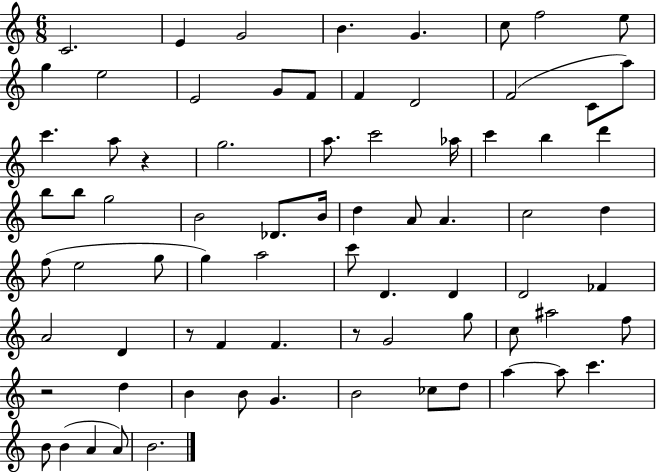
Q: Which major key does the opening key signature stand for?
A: C major